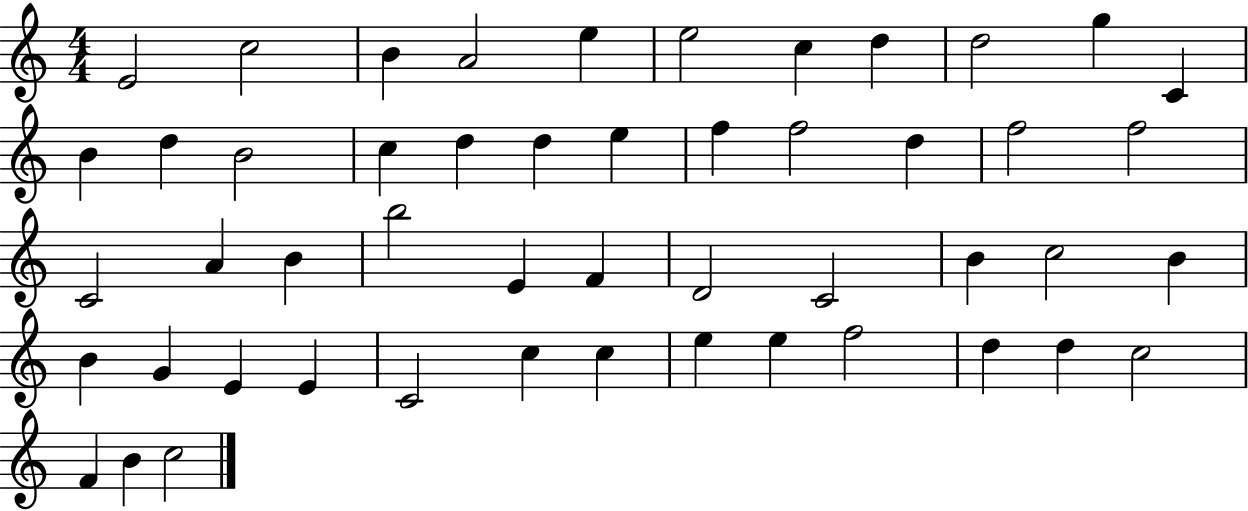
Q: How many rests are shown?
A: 0